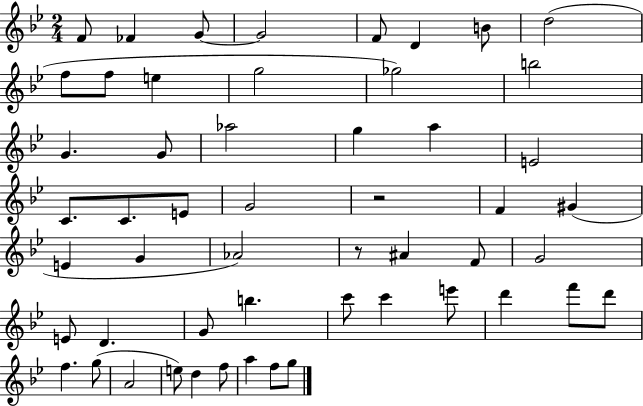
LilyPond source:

{
  \clef treble
  \numericTimeSignature
  \time 2/4
  \key bes \major
  f'8 fes'4 g'8~ | g'2 | f'8 d'4 b'8 | d''2( | \break f''8 f''8 e''4 | g''2 | ges''2) | b''2 | \break g'4. g'8 | aes''2 | g''4 a''4 | e'2 | \break c'8. c'8. e'8 | g'2 | r2 | f'4 gis'4( | \break e'4 g'4 | aes'2) | r8 ais'4 f'8 | g'2 | \break e'8 d'4. | g'8 b''4. | c'''8 c'''4 e'''8 | d'''4 f'''8 d'''8 | \break f''4. g''8( | a'2 | e''8) d''4 f''8 | a''4 f''8 g''8 | \break \bar "|."
}